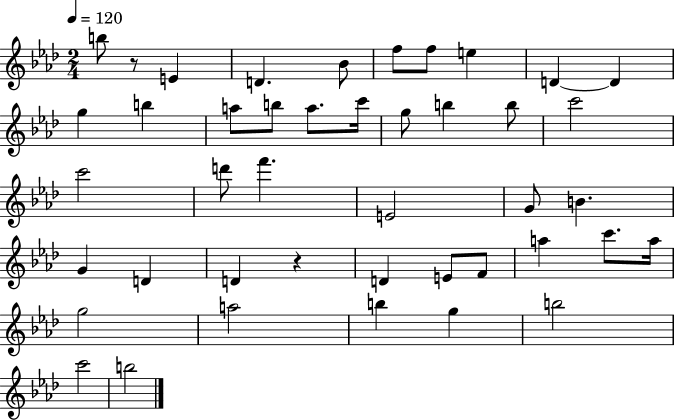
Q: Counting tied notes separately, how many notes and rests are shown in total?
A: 43